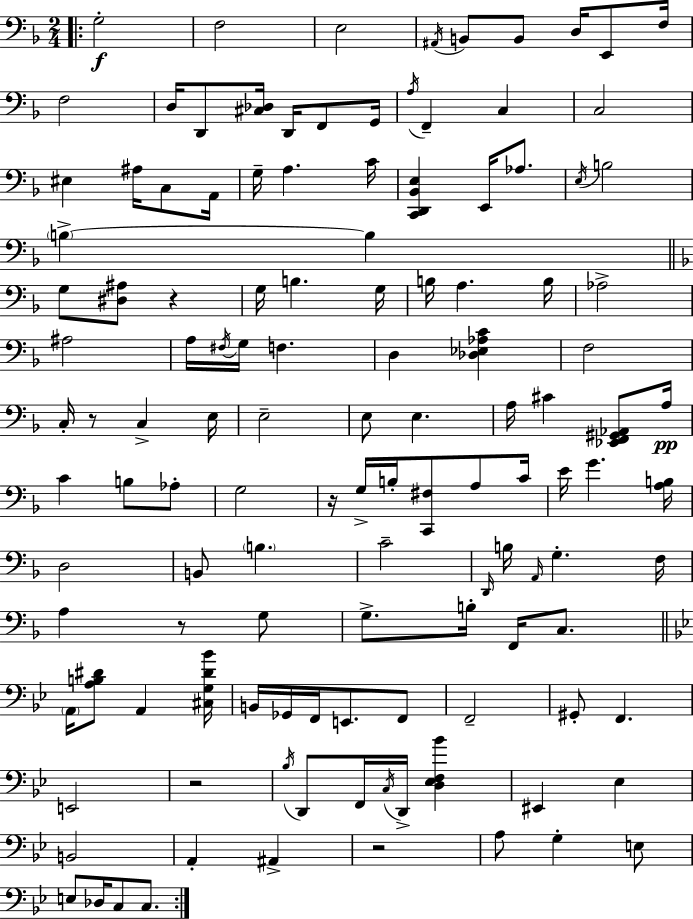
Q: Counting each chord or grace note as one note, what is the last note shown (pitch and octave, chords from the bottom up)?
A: C3